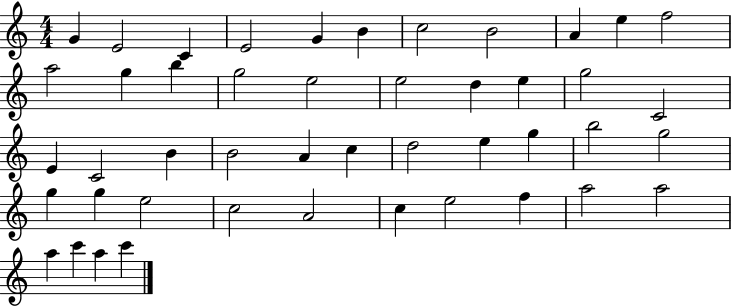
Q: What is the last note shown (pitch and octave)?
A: C6